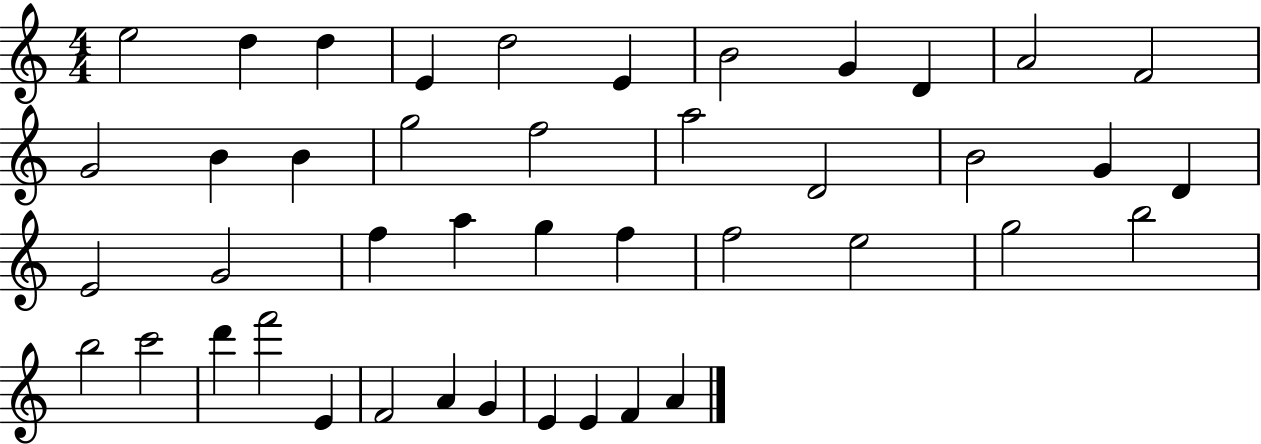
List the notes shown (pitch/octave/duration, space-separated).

E5/h D5/q D5/q E4/q D5/h E4/q B4/h G4/q D4/q A4/h F4/h G4/h B4/q B4/q G5/h F5/h A5/h D4/h B4/h G4/q D4/q E4/h G4/h F5/q A5/q G5/q F5/q F5/h E5/h G5/h B5/h B5/h C6/h D6/q F6/h E4/q F4/h A4/q G4/q E4/q E4/q F4/q A4/q